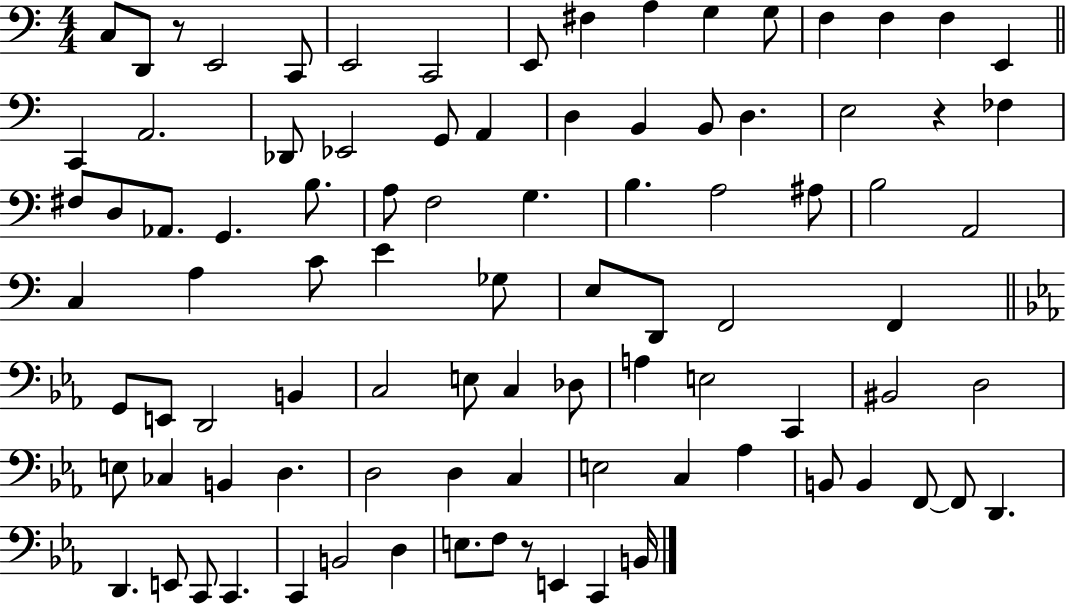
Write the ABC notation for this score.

X:1
T:
M:4/4
L:1/8
K:C clef=bass
C, D,, z E,,4 C,, | E,,4 C,,4 | E,, ^F,2 A,2 G,2 G, | F,2 F,2 F,2 E,,2 ||
K:C clef=bass
C,,2 A,,6 | _D,, _E,,4 G,, A,,2 | D,2 B,,2 B,, D,3 | E,4 z2 _F,2 |
^F, D, _A,,3/2 G,,3 B,3/2 | A, F,4 G,3 | B,3 A,4 ^A, | B,4 A,,4 |
C,2 A,2 C E2 _G, | E, D,, F,,4 F,,2 ||
K:Eb clef=bass
G,, =E,, D,,4 =B,,2 | C,4 =E, C,2 _D, | =A,2 =E,4 C,,2 | ^B,,4 D,4 |
=E, _C,2 =B,,2 D,3 | D,4 D,2 C,2 | =E,4 C,2 A,2 | =B,, =B,,2 F,,- F,, D,,3 |
D,,3 =E,, C,, C,,3 | C,,2 =B,,4 D,2 | =E,3/2 F, z =E,,2 C,,2 =B,,/2 |]